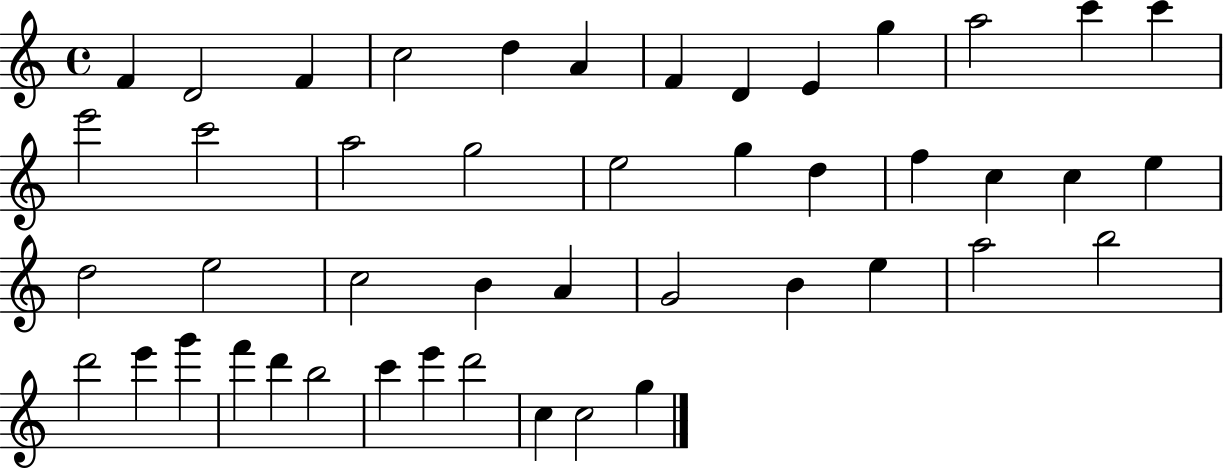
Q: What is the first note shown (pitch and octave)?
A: F4